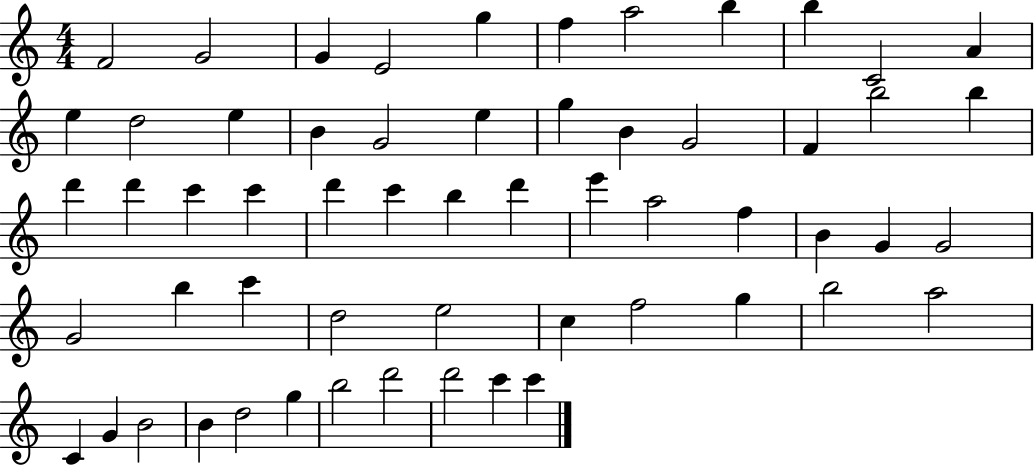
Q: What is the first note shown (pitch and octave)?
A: F4